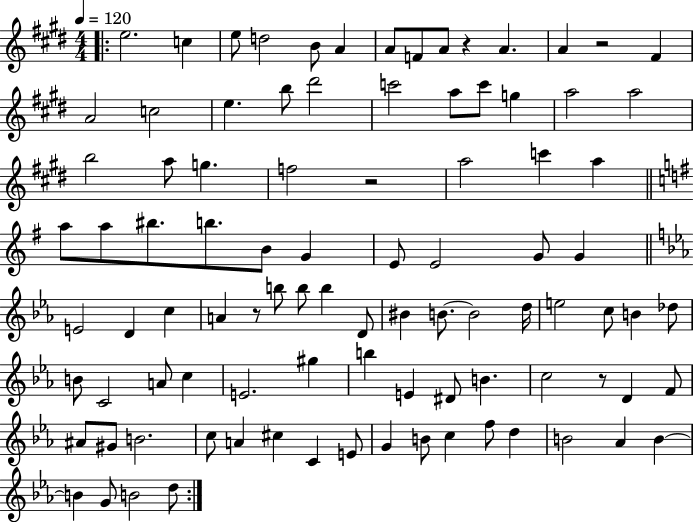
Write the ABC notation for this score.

X:1
T:
M:4/4
L:1/8
Q:1/4=120
K:E
|: e6 =c2 | e =d4 B A2 | A =F A z2 A3 | A2 z4 F2 |
A4 =c4 | e3 b d'4 | =c'4 a =c' =g2 | a4 a4 |
b4 a =g3 | =f4 z4 | a4 =c'2 a2 ||
K:G
a a ^b3/2 =b3/2 =B G2 | E E4 G G2 ||
K:Cm
=E4 D2 c2 | =A2 z =b =b =b2 D | ^B2 =B3/2- =B4 d/2 | =e4 c =B2 _d |
=B C4 =A c2 | =E6 ^g2 | =b2 =E2 ^D =B3 | c4 z D2 F |
^A ^G =B6 | c =A2 ^c2 =C2 =E | G2 =B c2 f d2 | =B4 A2 =B2- |
=B2 G =B4 d :|